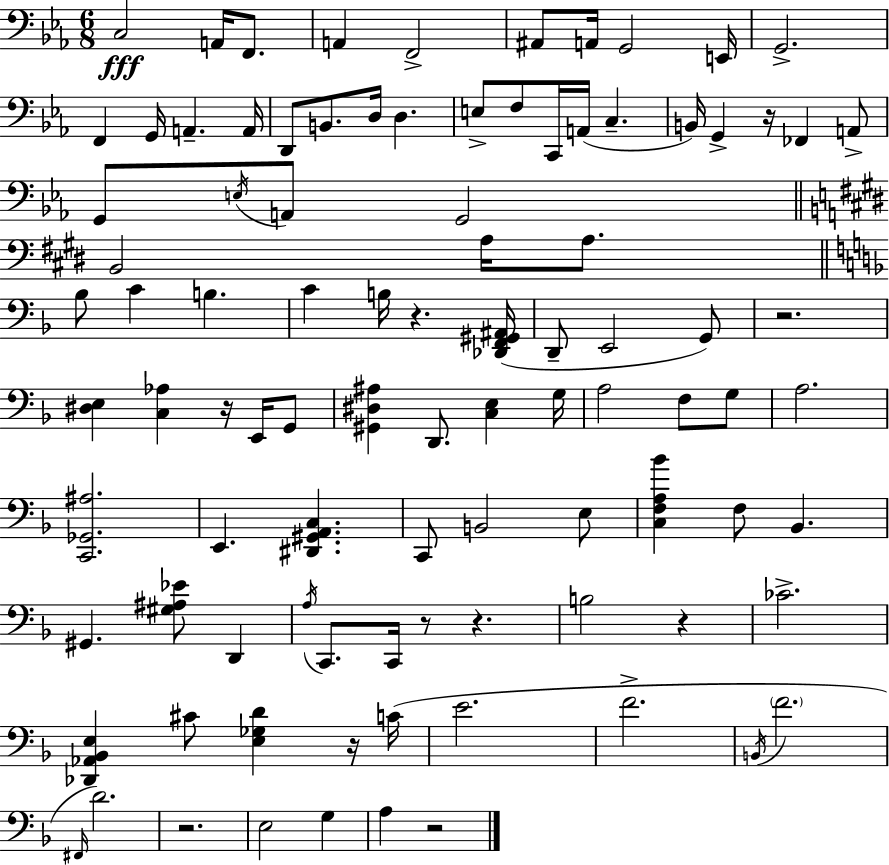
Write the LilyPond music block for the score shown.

{
  \clef bass
  \numericTimeSignature
  \time 6/8
  \key c \minor
  c2\fff a,16 f,8. | a,4 f,2-> | ais,8 a,16 g,2 e,16 | g,2.-> | \break f,4 g,16 a,4.-- a,16 | d,8 b,8. d16 d4. | e8-> f8 c,16 a,16( c4.-- | b,16) g,4-> r16 fes,4 a,8-> | \break g,8 \acciaccatura { e16 } a,8 g,2 | \bar "||" \break \key e \major b,2 a16 a8. | \bar "||" \break \key f \major bes8 c'4 b4. | c'4 b16 r4. <des, f, gis, ais,>16( | d,8-- e,2 g,8) | r2. | \break <dis e>4 <c aes>4 r16 e,16 g,8 | <gis, dis ais>4 d,8. <c e>4 g16 | a2 f8 g8 | a2. | \break <c, ges, ais>2. | e,4. <dis, gis, a, c>4. | c,8 b,2 e8 | <c f a bes'>4 f8 bes,4. | \break gis,4. <gis ais ees'>8 d,4 | \acciaccatura { a16 } c,8. c,16 r8 r4. | b2 r4 | ces'2.-> | \break <des, aes, bes, e>4 cis'8 <e ges d'>4 r16 c'16( | e'2. | f'2.-> | \acciaccatura { b,16 } \parenthesize f'2. | \break \grace { fis,16 }) d'2. | r2. | e2 g4 | a4 r2 | \break \bar "|."
}